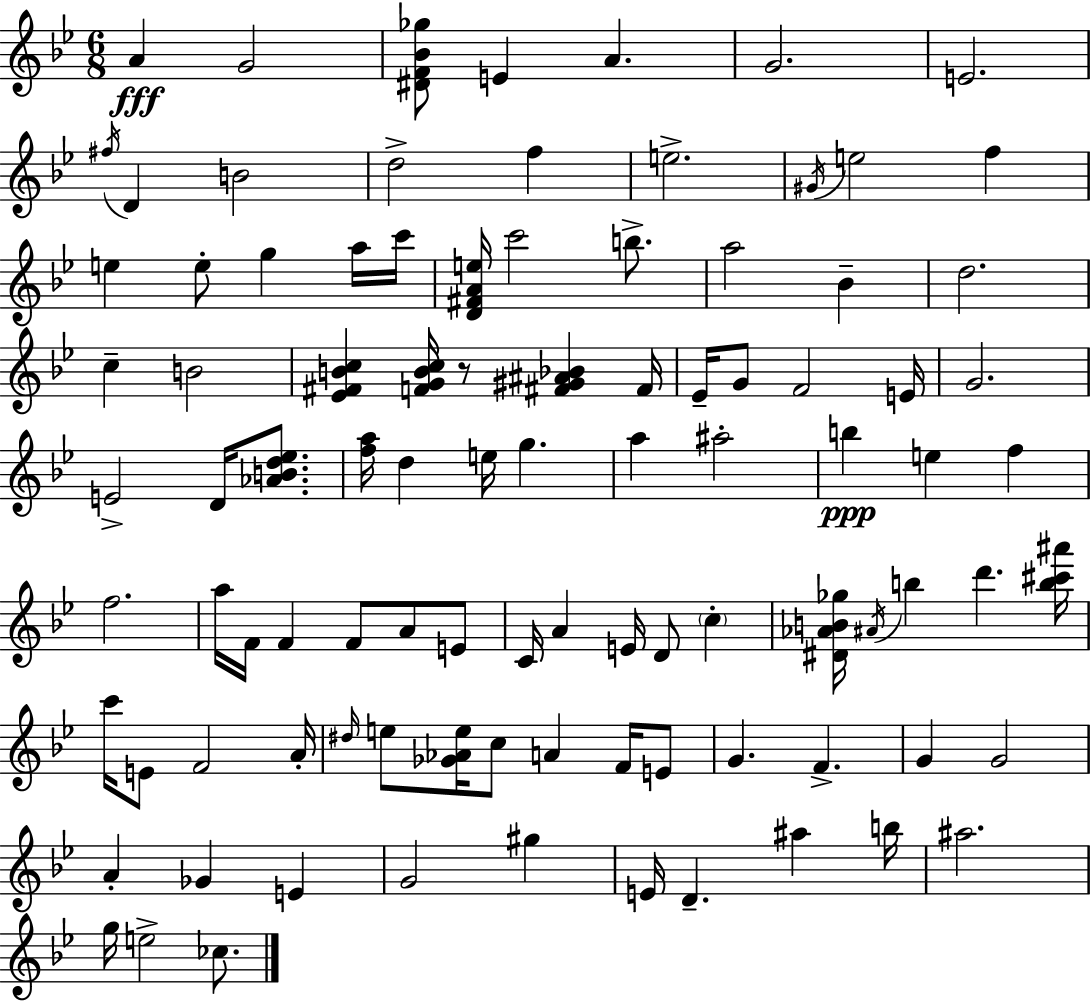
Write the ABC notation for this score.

X:1
T:
M:6/8
L:1/8
K:Gm
!fff!A2 G4 | [^DFB_g] =E2 A3 | G6 | =E6 |
{/^f/2} D2 =B4 | !accent!d4 f2 | !accent!=e6 | {/^G/2} =e4 f2 |
=e2 .=e g2 a/2 c'/2 | [D^FA=e]/2 c'4 !accent!=b3/2 | a4 !tenuto!B2 | d6 |
!tenuto!c2 =B4 | [E^F=Bc]2 [=FG=Bc]/2 z [^F^G^A_B]2 ^F/2 | !tenuto!E/2 G F4 =E/2 | G6 |
!accent!=E4 D/2 [_A=Bd_e]3/2 | [fa]/2 d2 =e/2 g3 | a2 .^a4 | !ppp!=b2 =e2 f2 |
f6 | a/2 F/2 F2 F A =E | C/2 A2 =E/2 D .c2 | [^D_A=B_g]/2 {/^A/2} =b2 =d'3 [=b^c'^a']/2 |
c'/2 =E F4 .A/2 | {^d/2} =e [_G_A=e]/2 c =A2 F/2 =E | G3 !accent!F3 | G2 G4 |
.A2 _G2 =E2 | G4 ^g2 | =E/2 !tenuto!D3 ^a2 =b/2 | ^a6 |
g/2 !accent!=e4 _c3/2 |]